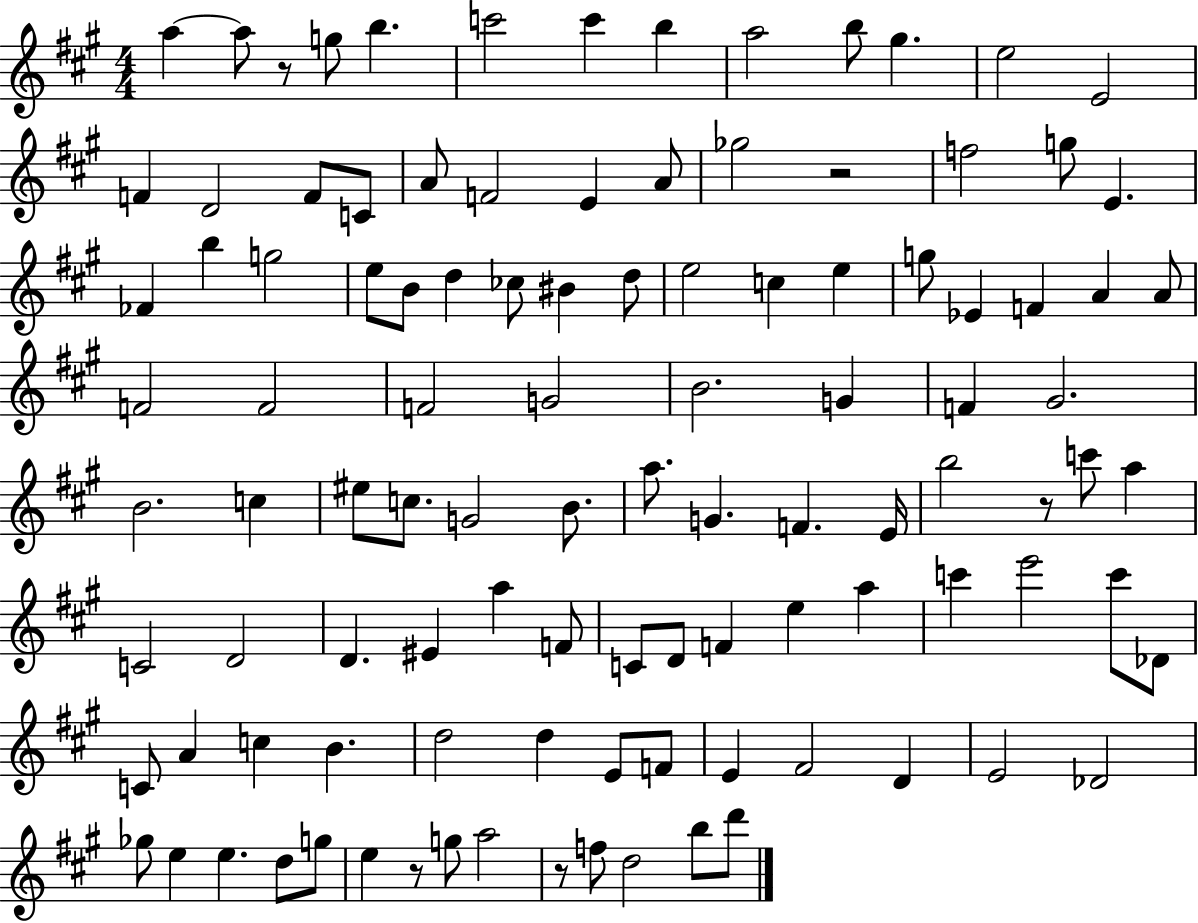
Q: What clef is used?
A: treble